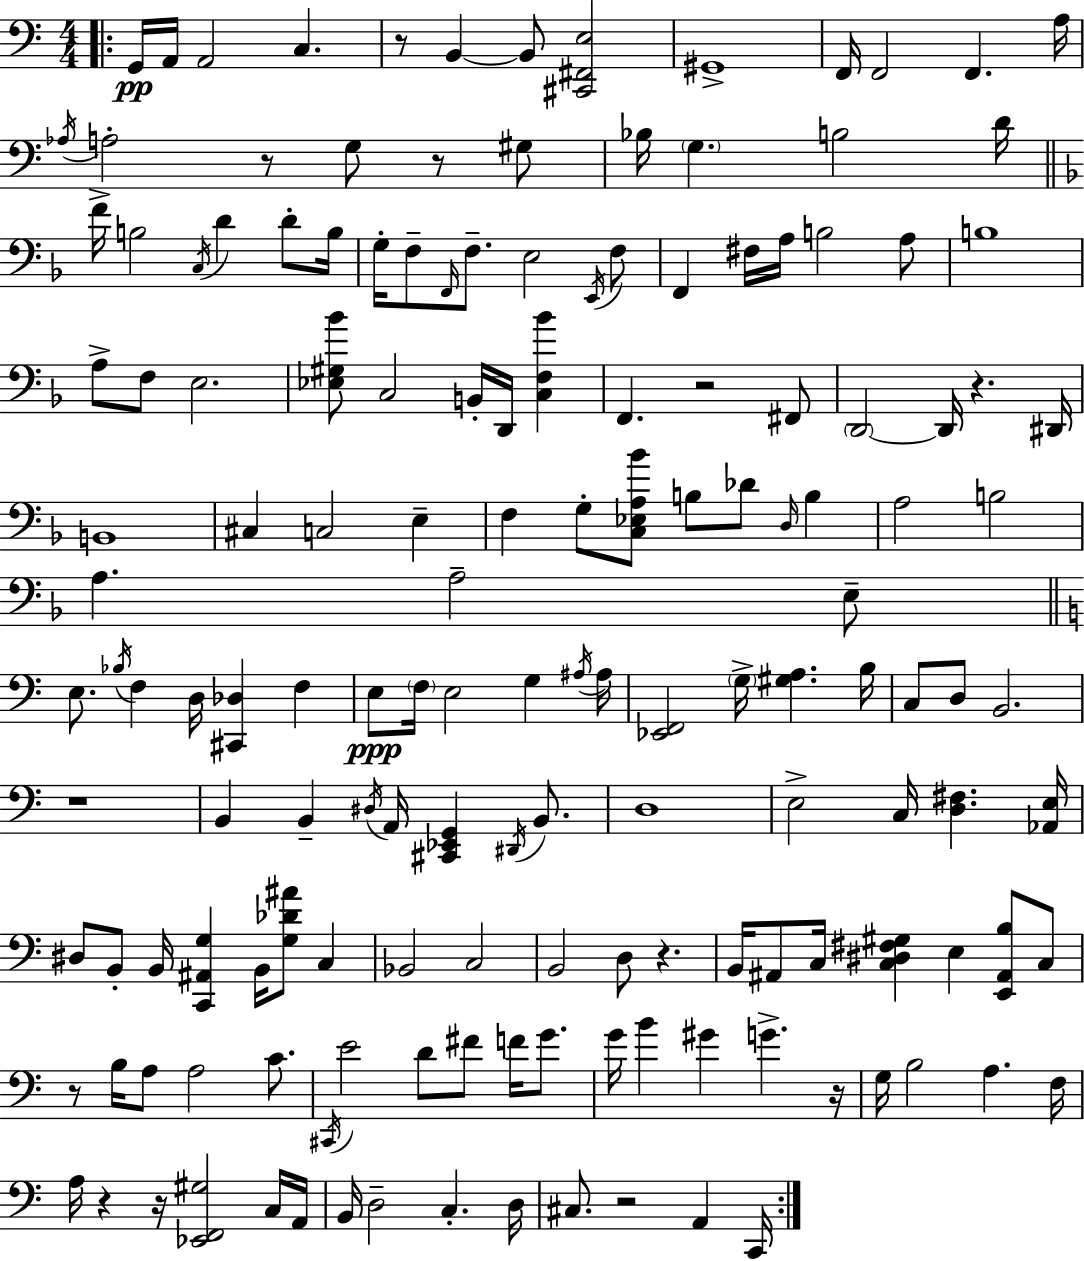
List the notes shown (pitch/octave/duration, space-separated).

G2/s A2/s A2/h C3/q. R/e B2/q B2/e [C#2,F#2,E3]/h G#2/w F2/s F2/h F2/q. A3/s {Ab3/s} A3/h R/e G3/e R/e G#3/e Bb3/s G3/q. B3/h D4/s F4/s B3/h {C3/s} D4/q D4/e B3/s G3/s F3/e {F2/s} F3/e. E3/h {E2/s} F3/e F2/q F#3/s A3/s B3/h A3/e B3/w A3/e F3/e E3/h. [Eb3,G#3,Bb4]/e C3/h B2/s D2/s [C3,F3,Bb4]/q F2/q. R/h F#2/e D2/h D2/s R/q. D#2/s B2/w C#3/q C3/h E3/q F3/q G3/e [C3,Eb3,A3,Bb4]/e B3/e Db4/e {D3/s} B3/q A3/h B3/h A3/q. A3/h E3/e E3/e. {Bb3/s} F3/q D3/s [C#2,Db3]/q F3/q E3/e F3/s E3/h G3/q {A#3/s} A#3/s [Eb2,F2]/h G3/s [G#3,A3]/q. B3/s C3/e D3/e B2/h. R/w B2/q B2/q {D#3/s} A2/s [C#2,Eb2,G2]/q {D#2/s} B2/e. D3/w E3/h C3/s [D3,F#3]/q. [Ab2,E3]/s D#3/e B2/e B2/s [C2,A#2,G3]/q B2/s [G3,Db4,A#4]/e C3/q Bb2/h C3/h B2/h D3/e R/q. B2/s A#2/e C3/s [C3,D#3,F#3,G#3]/q E3/q [E2,A#2,B3]/e C3/e R/e B3/s A3/e A3/h C4/e. {C#2/s} E4/h D4/e F#4/e F4/s G4/e. G4/s B4/q G#4/q G4/q. R/s G3/s B3/h A3/q. F3/s A3/s R/q R/s [Eb2,F2,G#3]/h C3/s A2/s B2/s D3/h C3/q. D3/s C#3/e. R/h A2/q C2/s